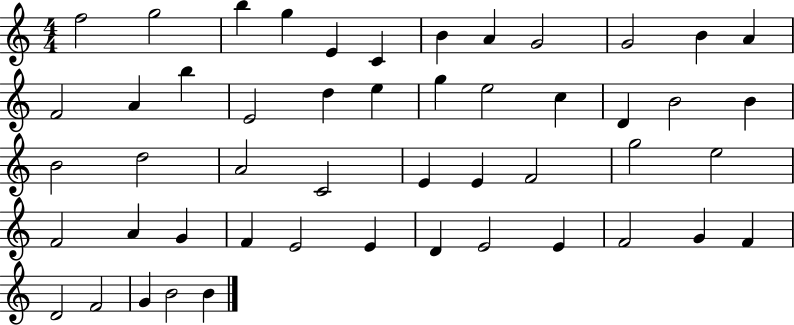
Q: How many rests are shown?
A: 0